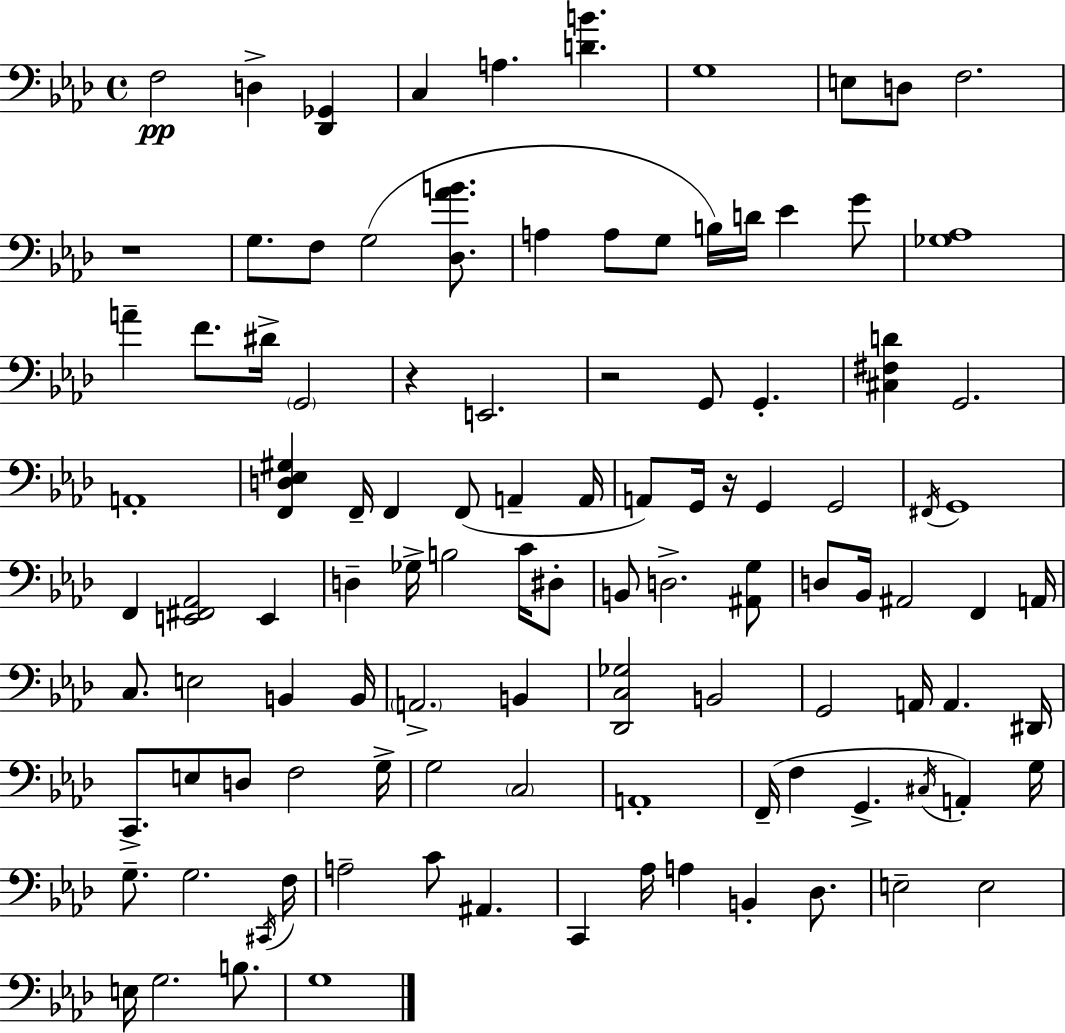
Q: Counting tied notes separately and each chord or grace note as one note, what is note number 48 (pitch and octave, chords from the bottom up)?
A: D3